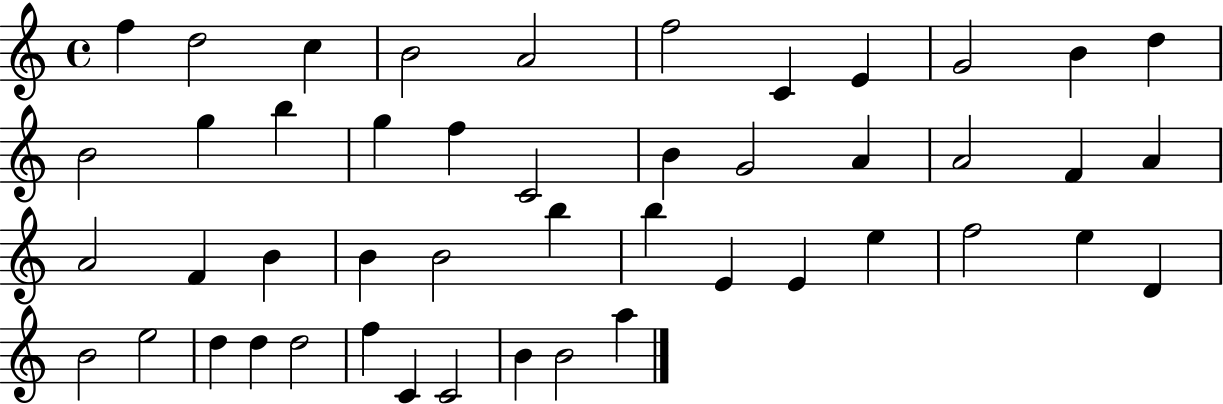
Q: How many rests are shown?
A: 0